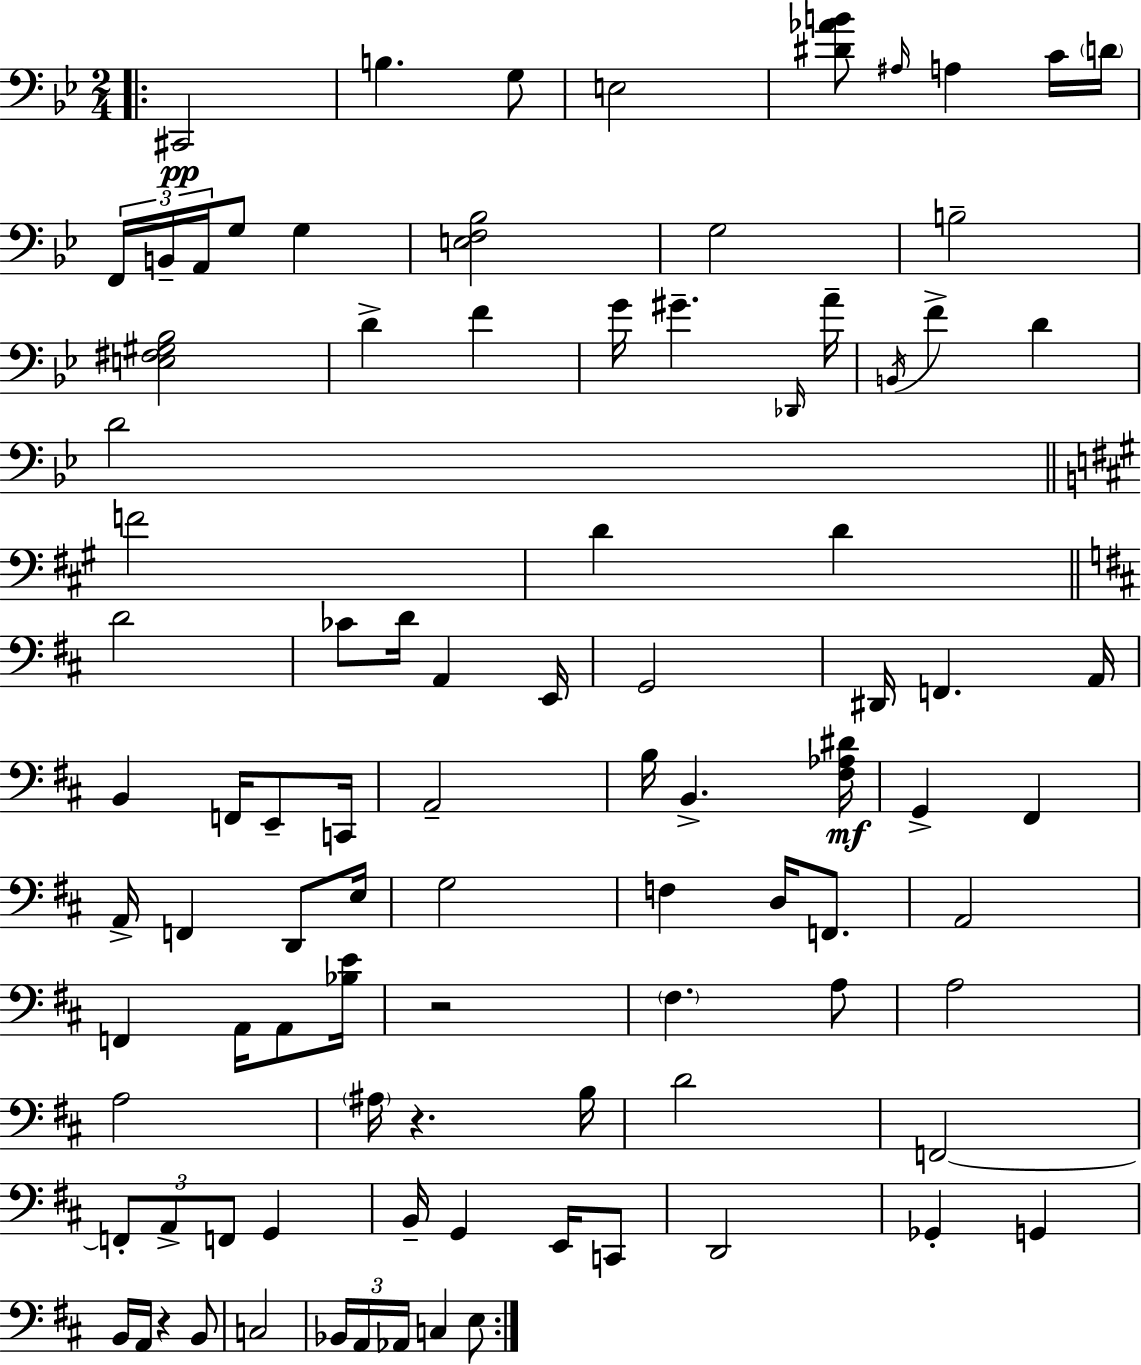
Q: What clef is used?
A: bass